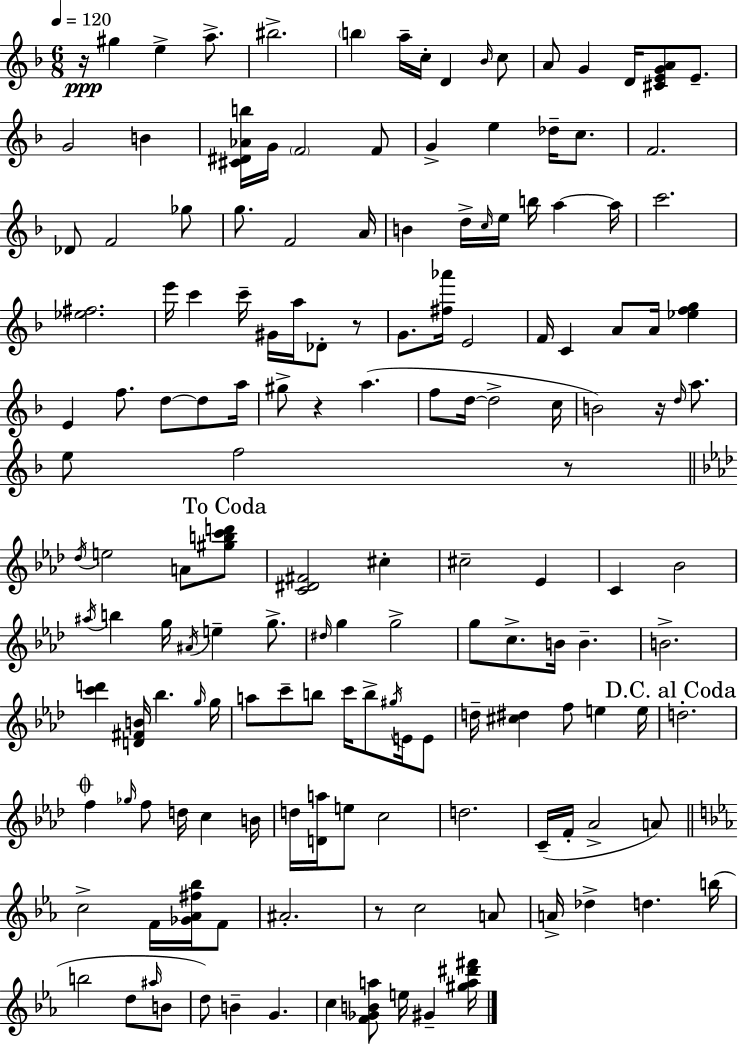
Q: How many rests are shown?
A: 6